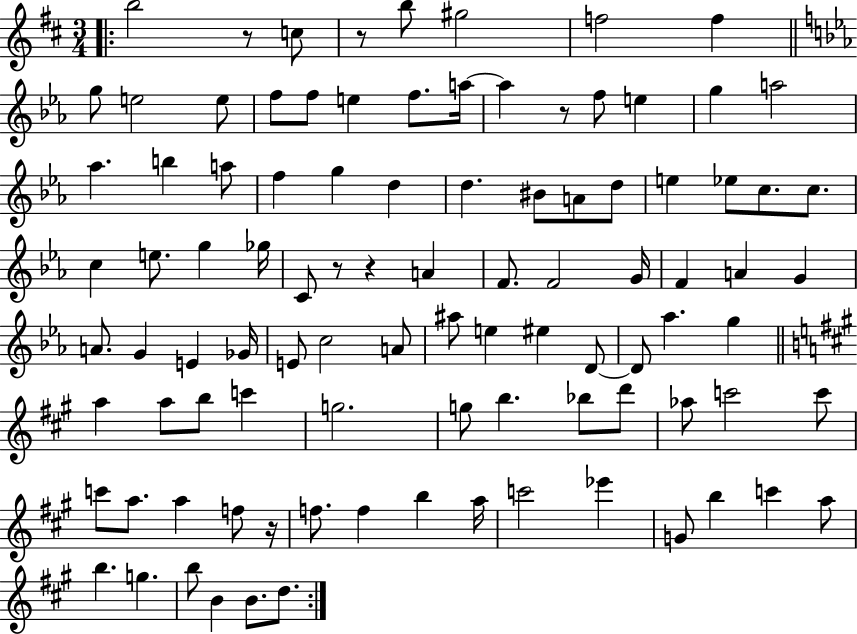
B5/h R/e C5/e R/e B5/e G#5/h F5/h F5/q G5/e E5/h E5/e F5/e F5/e E5/q F5/e. A5/s A5/q R/e F5/e E5/q G5/q A5/h Ab5/q. B5/q A5/e F5/q G5/q D5/q D5/q. B#4/e A4/e D5/e E5/q Eb5/e C5/e. C5/e. C5/q E5/e. G5/q Gb5/s C4/e R/e R/q A4/q F4/e. F4/h G4/s F4/q A4/q G4/q A4/e. G4/q E4/q Gb4/s E4/e C5/h A4/e A#5/e E5/q E#5/q D4/e D4/e Ab5/q. G5/q A5/q A5/e B5/e C6/q G5/h. G5/e B5/q. Bb5/e D6/e Ab5/e C6/h C6/e C6/e A5/e. A5/q F5/e R/s F5/e. F5/q B5/q A5/s C6/h Eb6/q G4/e B5/q C6/q A5/e B5/q. G5/q. B5/e B4/q B4/e. D5/e.